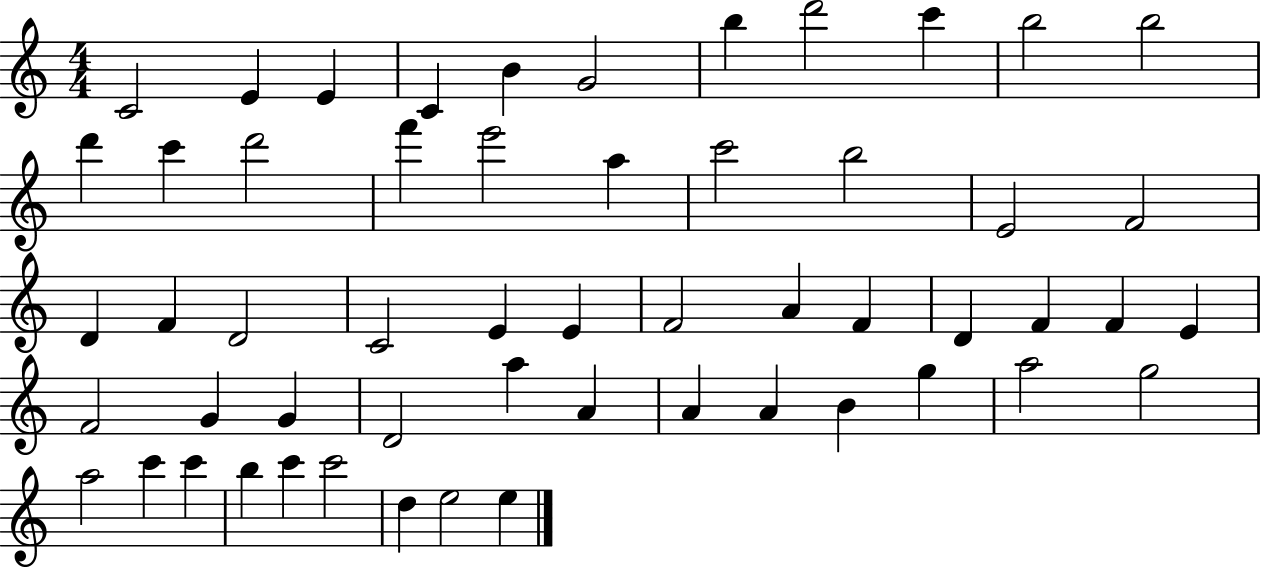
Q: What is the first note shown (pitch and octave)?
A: C4